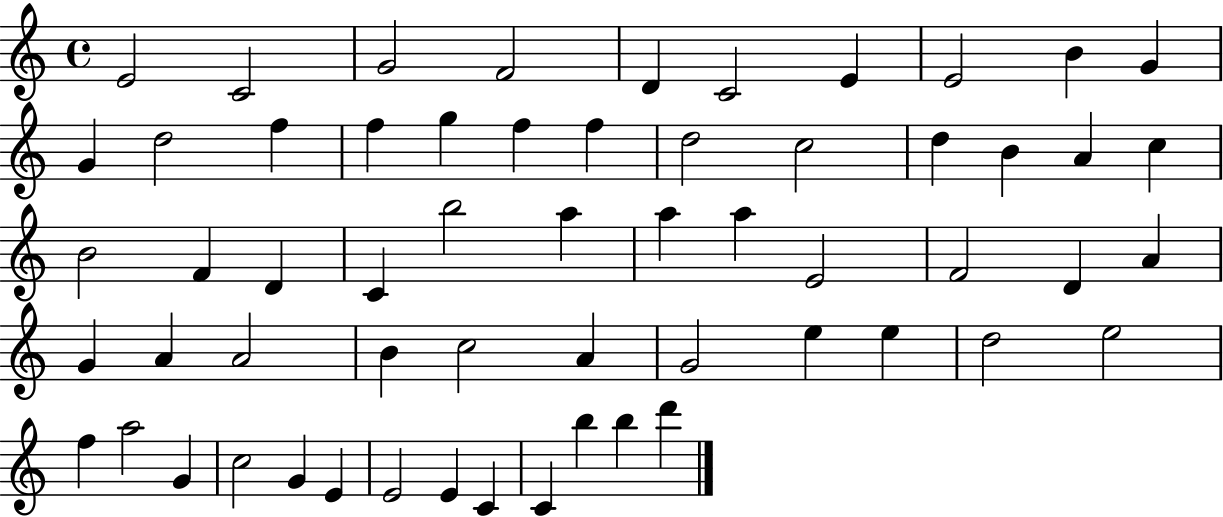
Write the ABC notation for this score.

X:1
T:
M:C
L:1/8
K:C
E4 C4 | G4 F4 | D2 C4 E2 | E4 B2 G2 |
G2 d4 f2 | f2 g2 f2 f2 | d4 c4 | d2 B2 A2 c2 |
B4 F2 D2 | C2 b4 a2 | a2 a2 E4 | F4 D2 A2 |
G2 A2 A4 | B2 c4 A2 | G4 e2 e2 | d4 e4 |
f2 a4 G2 | c4 G2 E2 | E4 E2 C2 | C2 b2 b2 d'2 |]